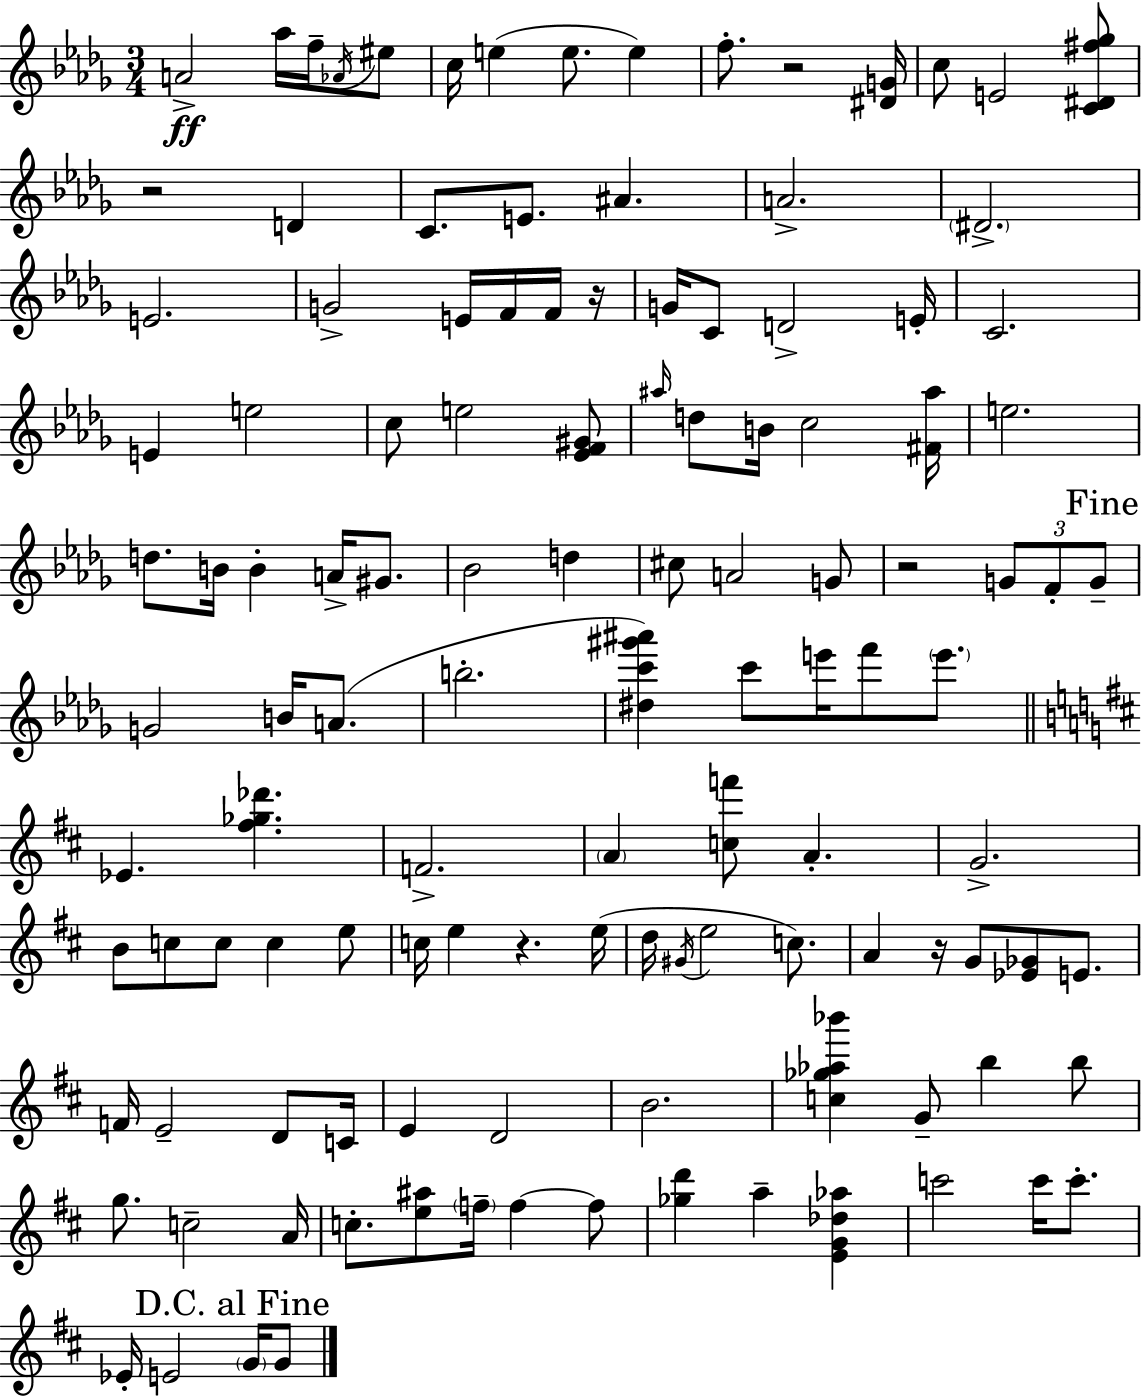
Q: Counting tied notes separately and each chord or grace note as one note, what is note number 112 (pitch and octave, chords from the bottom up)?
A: Eb4